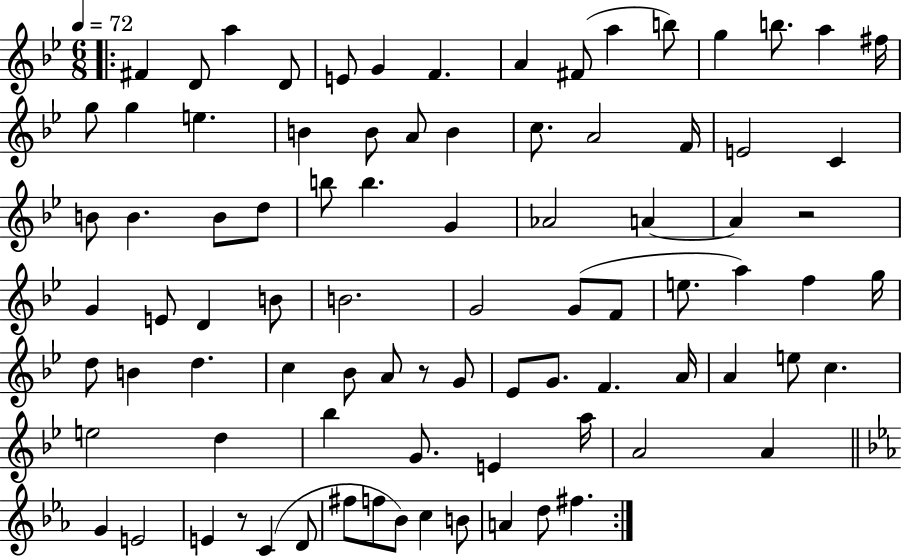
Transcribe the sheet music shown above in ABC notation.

X:1
T:
M:6/8
L:1/8
Q:1/4=72
K:Bb
|: ^F2 D a2 D | =E G2 F3 | A2 (^F a2 =b) | g2 =b3/2 a2 ^f/2 |
g g2 =e3 | =B2 =B A =B2 | c3/2 A4 F/2 | =E4 C2 |
=B =B3 =B d | =b =b3 G2 | _A4 =A2- | A2 z4 |
G2 =E D2 =B | =B6 | G4 (G F | =e3/2 a2) f2 g/2 |
d =B2 d3 | c2 B A z G | E G3/2 F3 A/2 | A2 =e c3 |
=e4 d2 | b2 G3/2 =E2 a/2 | A4 A2 ||
K:Eb
G2 =E4 | =E2 z (C2 D | ^f =f B) c2 =B | =A2 d ^f3 :|